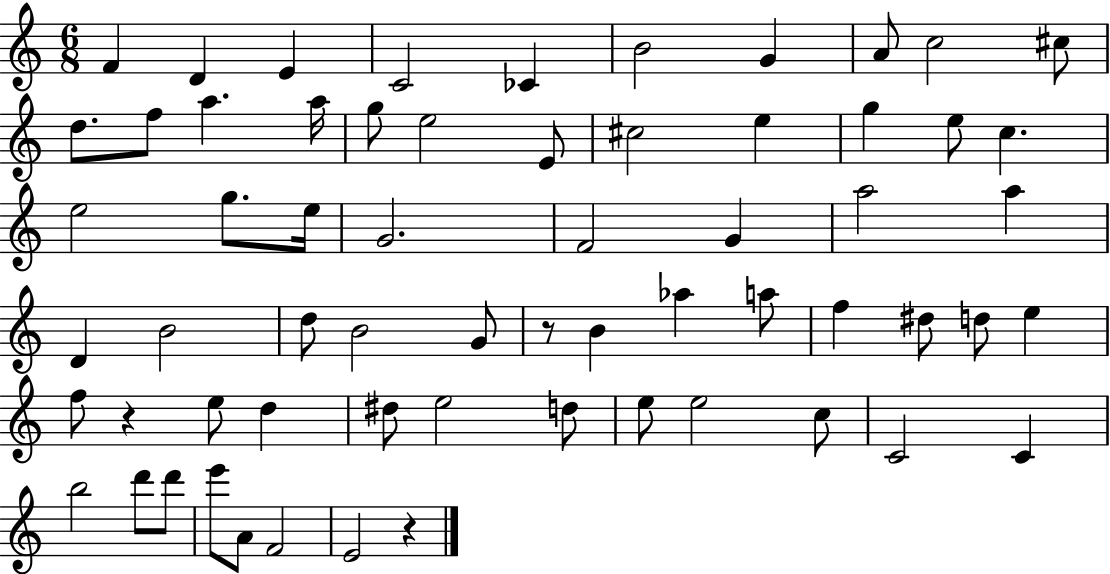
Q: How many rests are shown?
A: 3